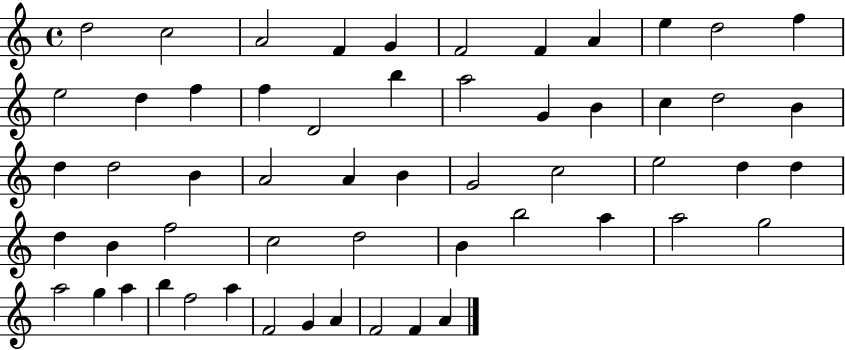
D5/h C5/h A4/h F4/q G4/q F4/h F4/q A4/q E5/q D5/h F5/q E5/h D5/q F5/q F5/q D4/h B5/q A5/h G4/q B4/q C5/q D5/h B4/q D5/q D5/h B4/q A4/h A4/q B4/q G4/h C5/h E5/h D5/q D5/q D5/q B4/q F5/h C5/h D5/h B4/q B5/h A5/q A5/h G5/h A5/h G5/q A5/q B5/q F5/h A5/q F4/h G4/q A4/q F4/h F4/q A4/q